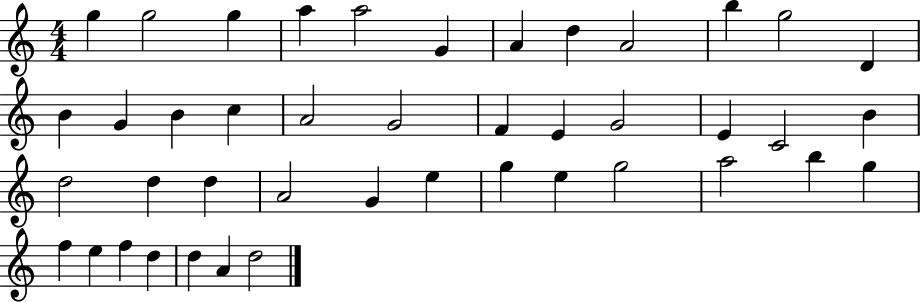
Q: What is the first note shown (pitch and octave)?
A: G5